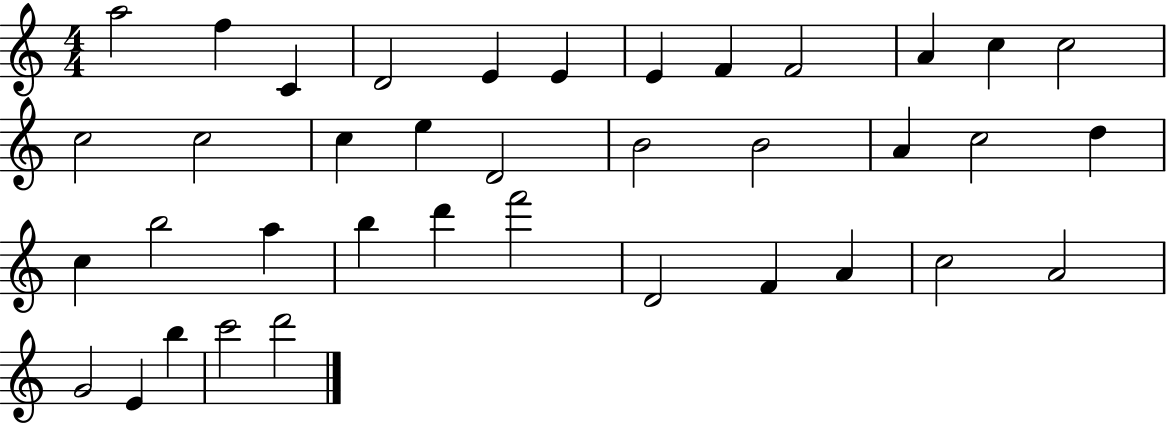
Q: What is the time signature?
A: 4/4